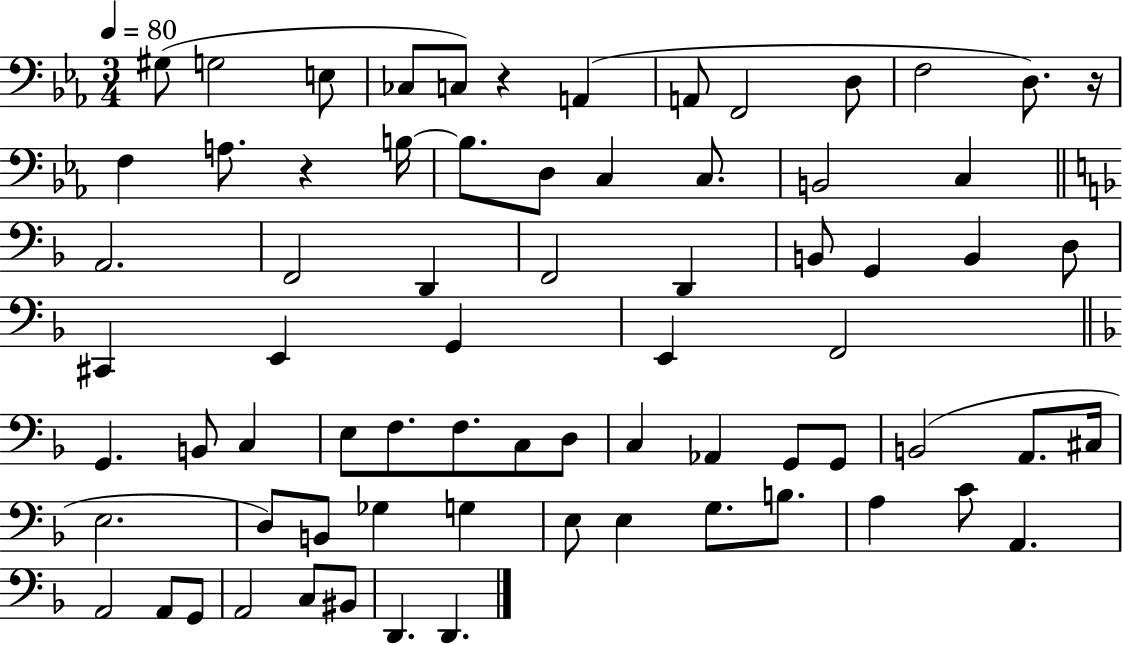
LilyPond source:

{
  \clef bass
  \numericTimeSignature
  \time 3/4
  \key ees \major
  \tempo 4 = 80
  gis8( g2 e8 | ces8 c8) r4 a,4( | a,8 f,2 d8 | f2 d8.) r16 | \break f4 a8. r4 b16~ | b8. d8 c4 c8. | b,2 c4 | \bar "||" \break \key f \major a,2. | f,2 d,4 | f,2 d,4 | b,8 g,4 b,4 d8 | \break cis,4 e,4 g,4 | e,4 f,2 | \bar "||" \break \key f \major g,4. b,8 c4 | e8 f8. f8. c8 d8 | c4 aes,4 g,8 g,8 | b,2( a,8. cis16 | \break e2. | d8) b,8 ges4 g4 | e8 e4 g8. b8. | a4 c'8 a,4. | \break a,2 a,8 g,8 | a,2 c8 bis,8 | d,4. d,4. | \bar "|."
}